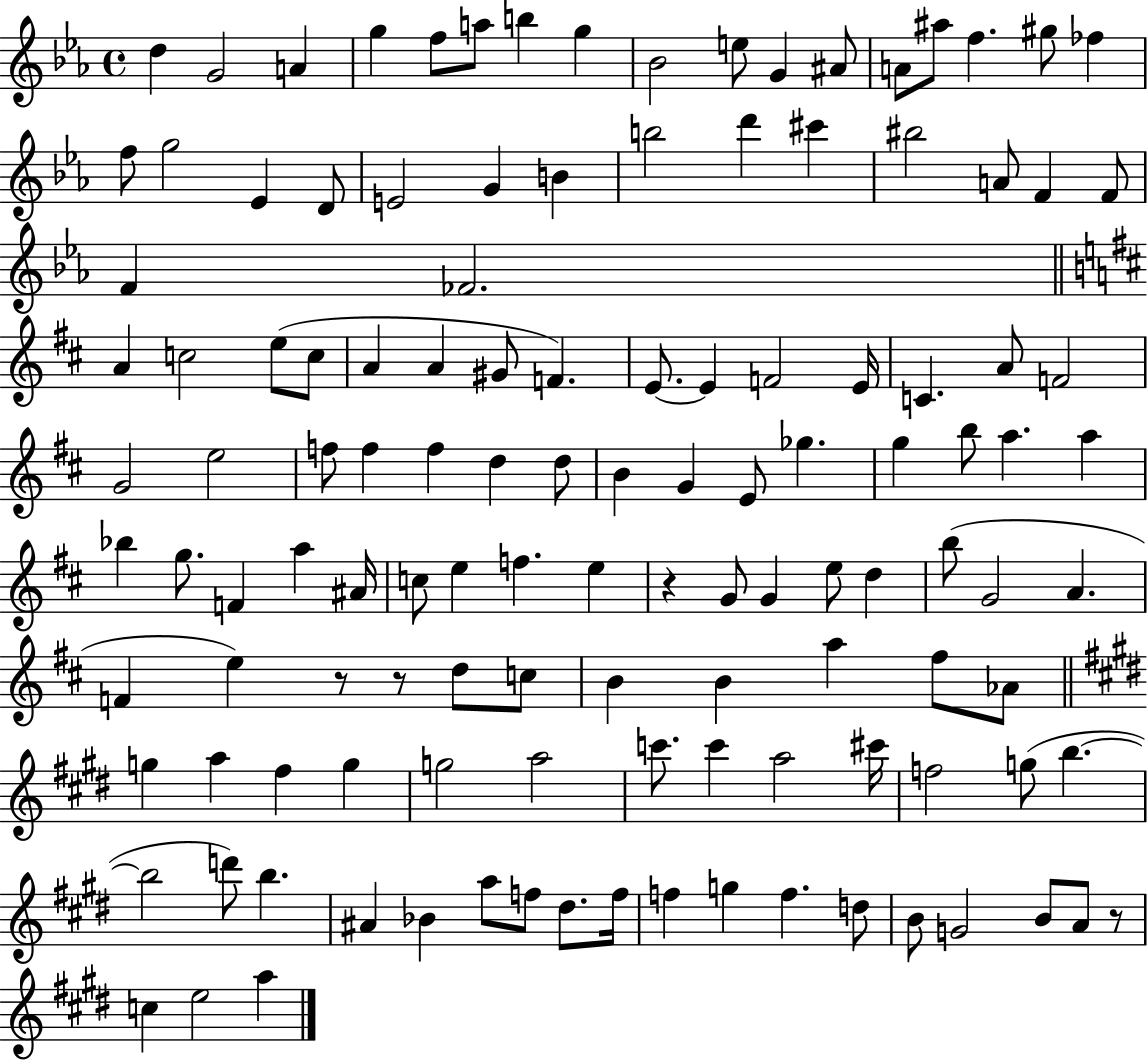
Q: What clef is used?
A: treble